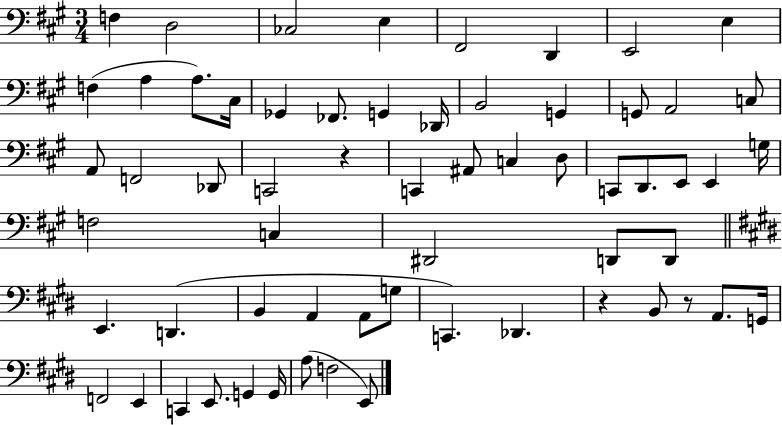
X:1
T:
M:3/4
L:1/8
K:A clef=bass
=F,2 D,4 | _C,4 E,2 | F,,4 D,,2 | E,,4 E,2 |
(=F,2 A,2 A,3/2) C,/2 | _G,,2 _F,,3/2 =G,,2 _D,,/2 | B,,4 =G,,2 | =G,, A,,4 =C, |
A,, =F,,4 _D,, | =C,,4 z2 | =C,,2 ^A,, =C,2 D, | =C,, D,,3/2 E,, E,,2 =G,/2 |
=F,4 =C,2 | ^D,,4 =D,, =D,, ||
K:E clef=bass
E,,3 (=D,,3 | B,,2 A,,2 A,, =G, | =C,,3) _D,,3 | z2 B,, z A,,3/2 =G,,/2 |
=F,,4 E,,2 | =C,,2 E,,3/2 =G,,2 =G,,/2 | (A, =F,4 E,,) |]